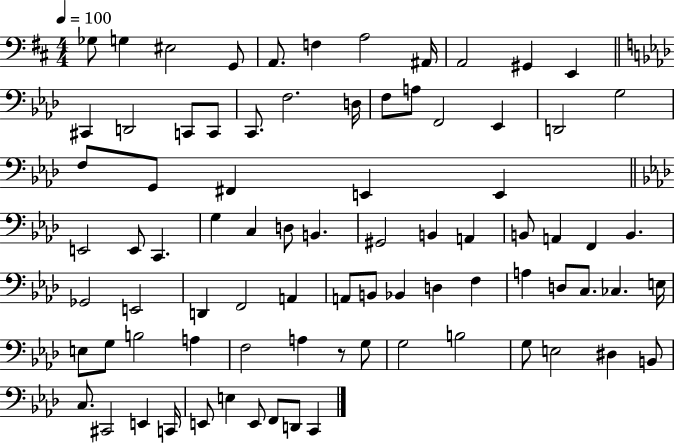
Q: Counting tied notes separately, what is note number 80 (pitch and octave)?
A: D2